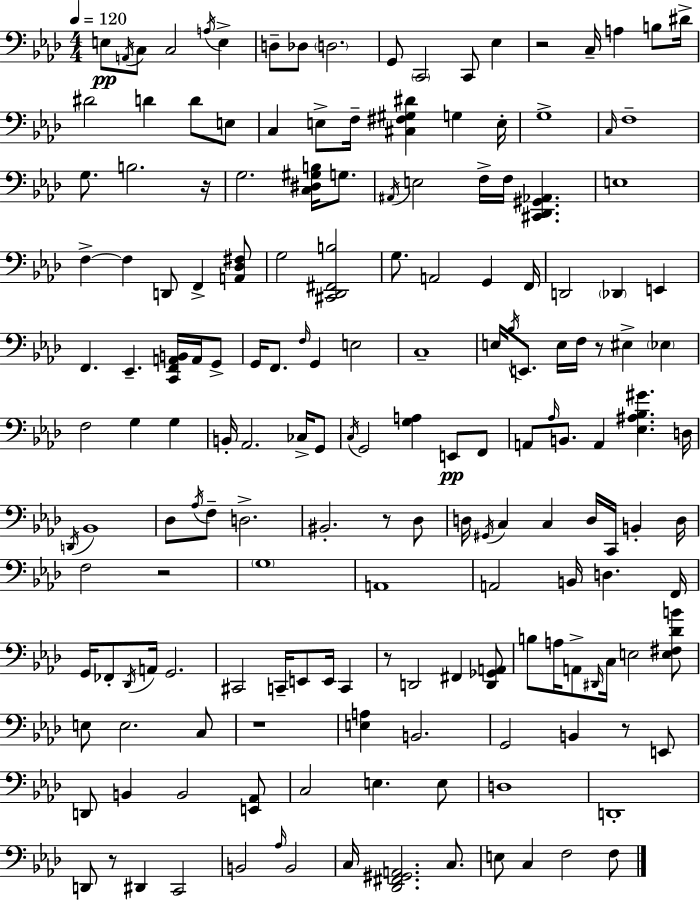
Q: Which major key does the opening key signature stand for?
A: Ab major